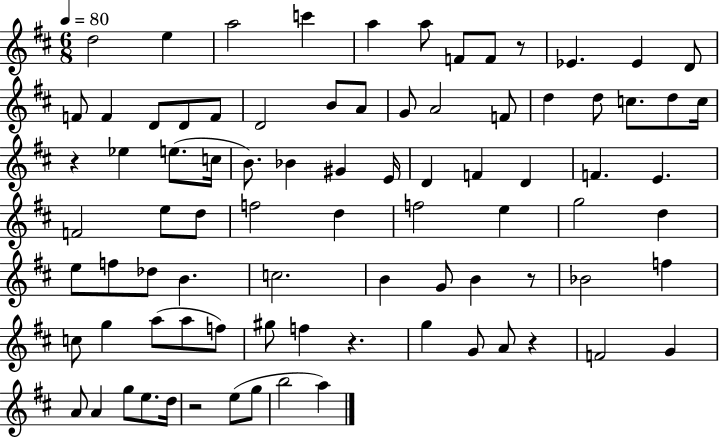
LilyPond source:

{
  \clef treble
  \numericTimeSignature
  \time 6/8
  \key d \major
  \tempo 4 = 80
  d''2 e''4 | a''2 c'''4 | a''4 a''8 f'8 f'8 r8 | ees'4. ees'4 d'8 | \break f'8 f'4 d'8 d'8 f'8 | d'2 b'8 a'8 | g'8 a'2 f'8 | d''4 d''8 c''8. d''8 c''16 | \break r4 ees''4 e''8.( c''16 | b'8.) bes'4 gis'4 e'16 | d'4 f'4 d'4 | f'4. e'4. | \break f'2 e''8 d''8 | f''2 d''4 | f''2 e''4 | g''2 d''4 | \break e''8 f''8 des''8 b'4. | c''2. | b'4 g'8 b'4 r8 | bes'2 f''4 | \break c''8 g''4 a''8( a''8 f''8) | gis''8 f''4 r4. | g''4 g'8 a'8 r4 | f'2 g'4 | \break a'8 a'4 g''8 e''8. d''16 | r2 e''8( g''8 | b''2 a''4) | \bar "|."
}